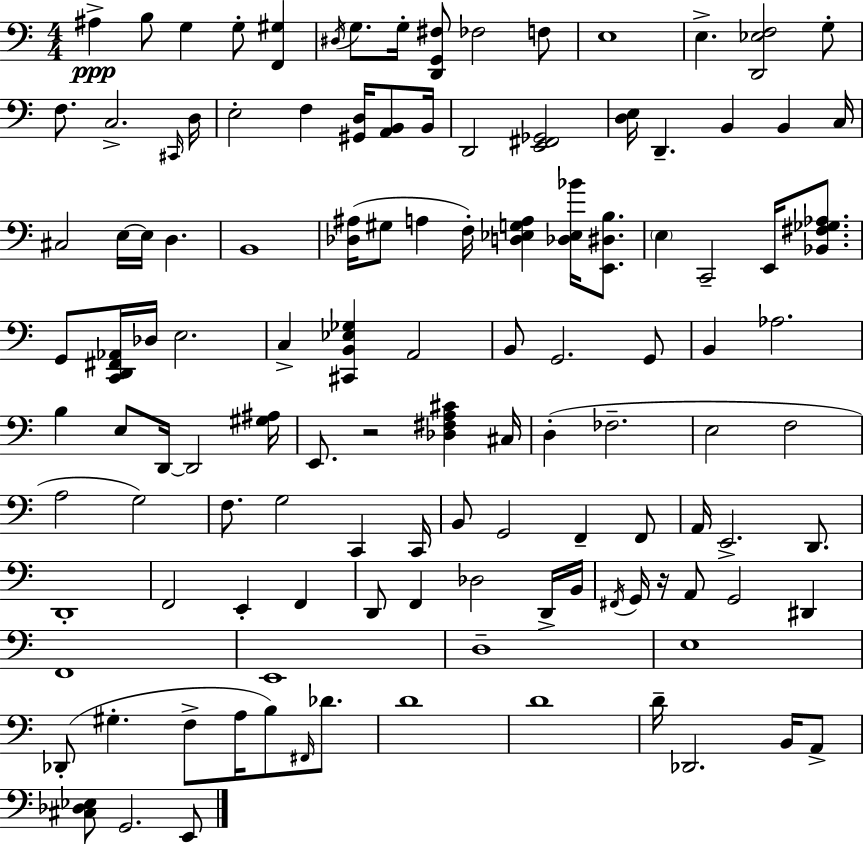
A#3/q B3/e G3/q G3/e [F2,G#3]/q {D#3/s} G3/e. G3/s [D2,G2,F#3]/e Fb3/h F3/e E3/w E3/q. [D2,Eb3,F3]/h G3/e F3/e. C3/h. {C#2/s} D3/s E3/h F3/q [G#2,D3]/s [A2,B2]/e B2/s D2/h [E2,F#2,Gb2]/h [D3,E3]/s D2/q. B2/q B2/q C3/s C#3/h E3/s E3/s D3/q. B2/w [Db3,A#3]/s G#3/e A3/q F3/s [D3,Eb3,G3,A3]/q [Db3,Eb3,Bb4]/s [E2,D#3,B3]/e. E3/q C2/h E2/s [Bb2,F#3,Gb3,Ab3]/e. G2/e [C2,D2,F#2,Ab2]/s Db3/s E3/h. C3/q [C#2,B2,Eb3,Gb3]/q A2/h B2/e G2/h. G2/e B2/q Ab3/h. B3/q E3/e D2/s D2/h [G#3,A#3]/s E2/e. R/h [Db3,F#3,A3,C#4]/q C#3/s D3/q Fb3/h. E3/h F3/h A3/h G3/h F3/e. G3/h C2/q C2/s B2/e G2/h F2/q F2/e A2/s E2/h. D2/e. D2/w F2/h E2/q F2/q D2/e F2/q Db3/h D2/s B2/s {F#2/s} G2/s R/s A2/e G2/h D#2/q F2/w E2/w D3/w E3/w Db2/e G#3/q. F3/e A3/s B3/e {F#2/s} Db4/e. D4/w D4/w D4/s Db2/h. B2/s A2/e [C#3,Db3,Eb3]/e G2/h. E2/e